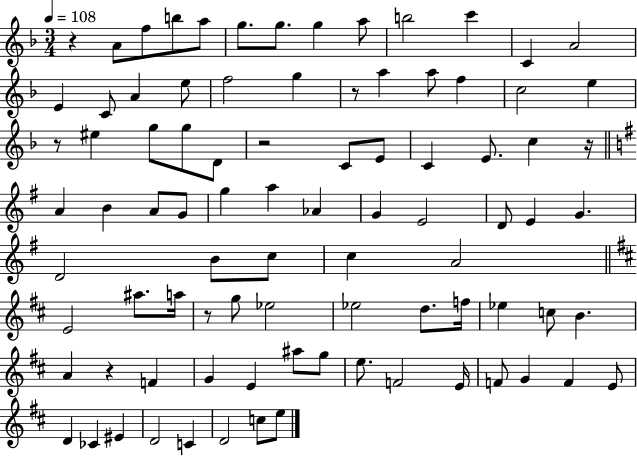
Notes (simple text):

R/q A4/e F5/e B5/e A5/e G5/e. G5/e. G5/q A5/e B5/h C6/q C4/q A4/h E4/q C4/e A4/q E5/e F5/h G5/q R/e A5/q A5/e F5/q C5/h E5/q R/e E#5/q G5/e G5/e D4/e R/h C4/e E4/e C4/q E4/e. C5/q R/s A4/q B4/q A4/e G4/e G5/q A5/q Ab4/q G4/q E4/h D4/e E4/q G4/q. D4/h B4/e C5/e C5/q A4/h E4/h A#5/e. A5/s R/e G5/e Eb5/h Eb5/h D5/e. F5/s Eb5/q C5/e B4/q. A4/q R/q F4/q G4/q E4/q A#5/e G5/e E5/e. F4/h E4/s F4/e G4/q F4/q E4/e D4/q Cb4/q E#4/q D4/h C4/q D4/h C5/e E5/e